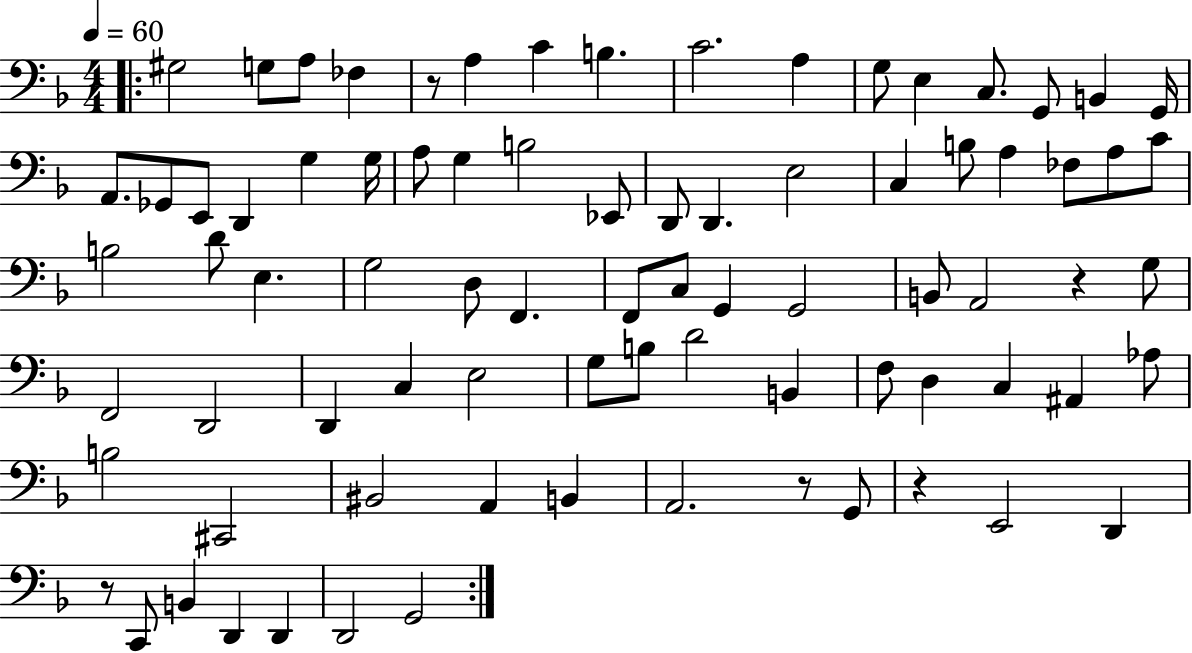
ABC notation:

X:1
T:
M:4/4
L:1/8
Q:1/4=60
K:F clef=bass
|: ^G,4 =G, A, _F,2 | z A,2 C2 =B,3 | C6 A,2 | G, E,2 C,3/2 G,, =B,,2 G,,/2 |
A,,3/2 _G,, E,, D,,2 =G,2 =G,/2 | A, G,2 =B,4 _E,, | D,, D,,3 E,4 | C,2 =B, A,2 _F, A, C |
=B,4 D E,3 | G,4 D, F,,3 | F,, C, G,,2 G,,4 | =B,, A,,4 z2 G, |
F,,4 D,,4 | D,,2 C,2 E,4 | G, =B, D4 =B,,2 | F, D,2 C,2 ^A,,2 _A, |
=B,4 ^C,,4 | ^B,,4 A,,2 =B,,2 | A,,6 z G,, | z2 E,,4 D,,2 |
z C,, =B,,2 D,,2 D,,2 | D,,4 G,,4 :|